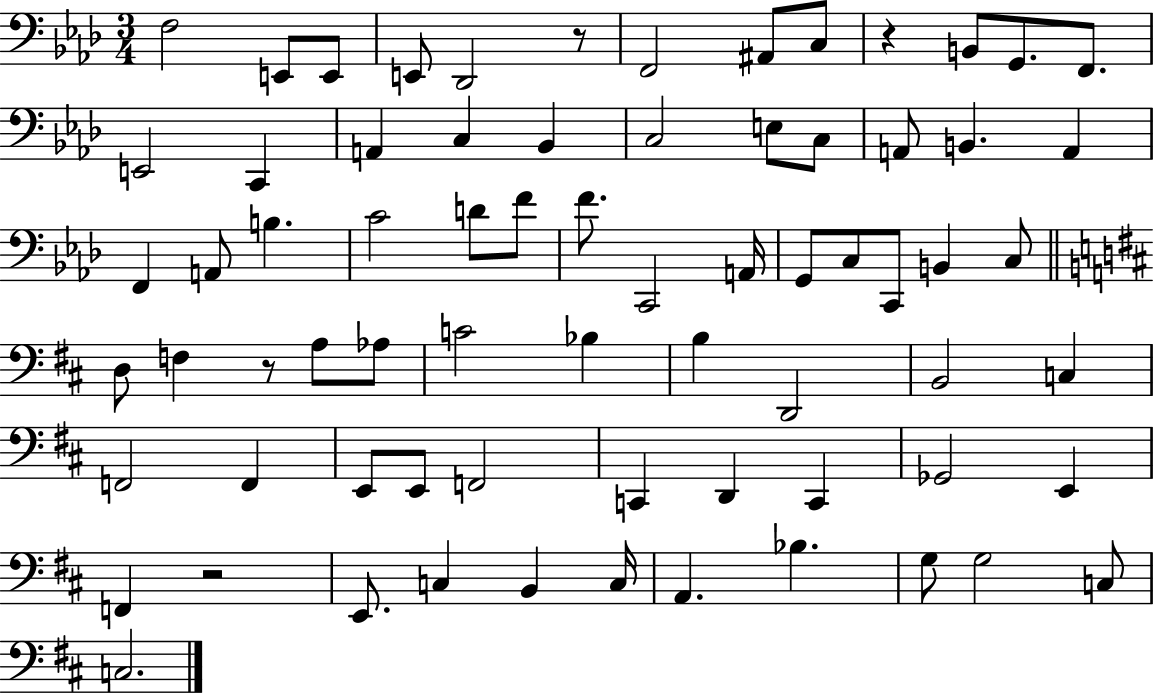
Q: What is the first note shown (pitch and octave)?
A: F3